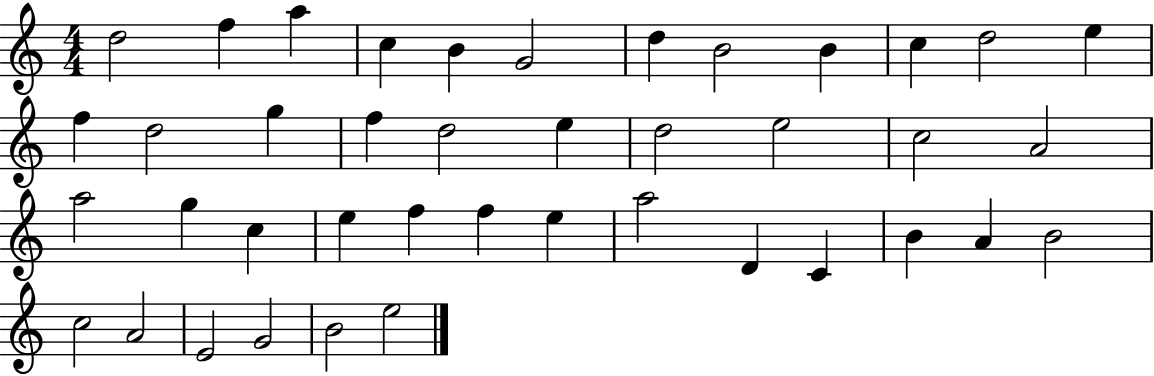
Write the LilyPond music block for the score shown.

{
  \clef treble
  \numericTimeSignature
  \time 4/4
  \key c \major
  d''2 f''4 a''4 | c''4 b'4 g'2 | d''4 b'2 b'4 | c''4 d''2 e''4 | \break f''4 d''2 g''4 | f''4 d''2 e''4 | d''2 e''2 | c''2 a'2 | \break a''2 g''4 c''4 | e''4 f''4 f''4 e''4 | a''2 d'4 c'4 | b'4 a'4 b'2 | \break c''2 a'2 | e'2 g'2 | b'2 e''2 | \bar "|."
}